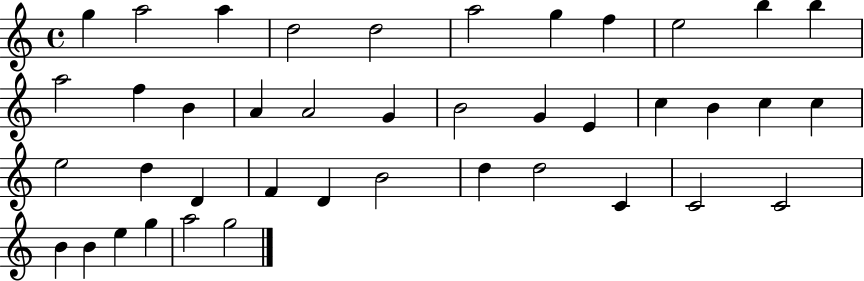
X:1
T:
M:C
L:1/8
K:C
g2 a4 a2 | d4 d4 | a4 g2 f2 | e4 b2 b2 |
a4 f2 B2 | A2 A4 G2 | B4 G2 E2 | c2 B2 c2 c2 |
e4 d2 D2 | F2 D2 B4 | d2 d4 C2 | C4 C4 |
B2 B2 e2 g2 | a4 g4 |]